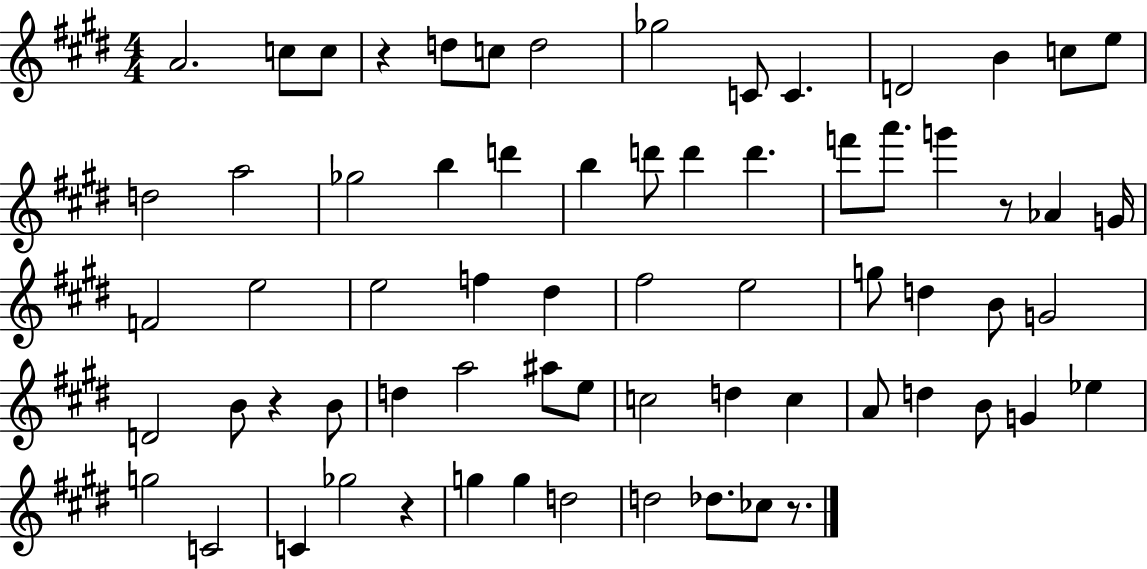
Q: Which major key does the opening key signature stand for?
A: E major